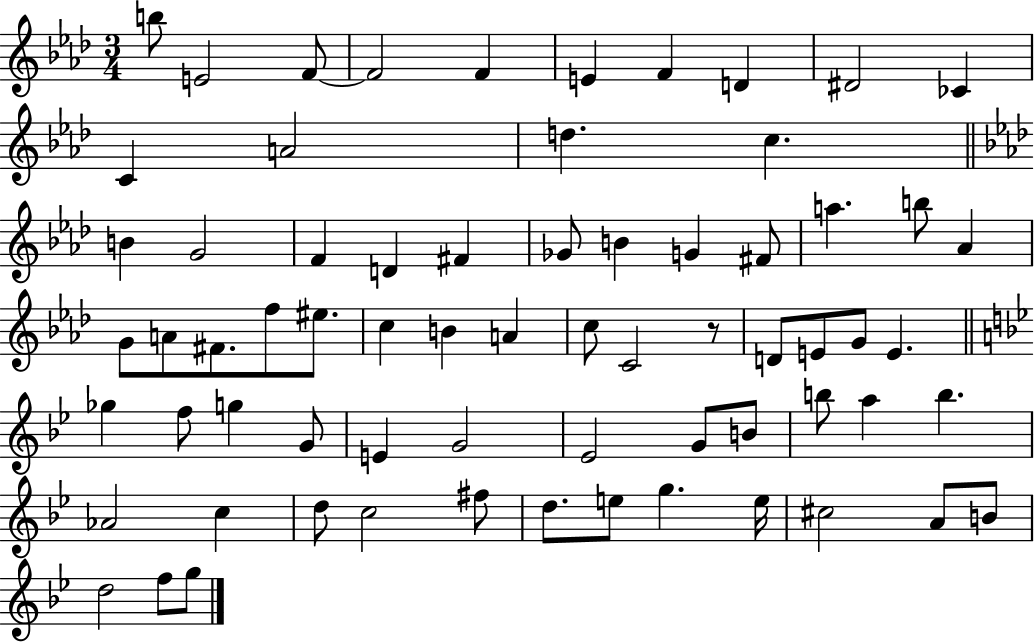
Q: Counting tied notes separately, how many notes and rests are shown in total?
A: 68